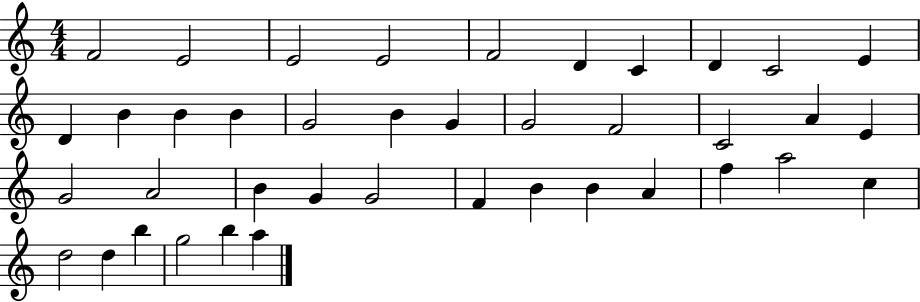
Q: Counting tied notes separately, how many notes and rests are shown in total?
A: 40